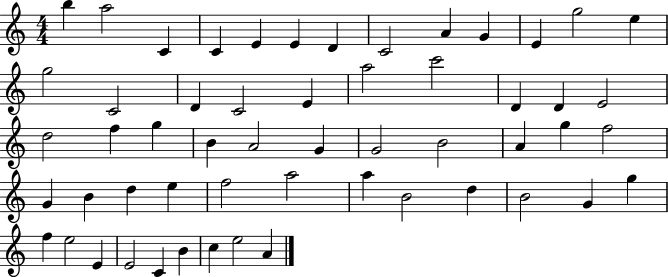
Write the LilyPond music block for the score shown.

{
  \clef treble
  \numericTimeSignature
  \time 4/4
  \key c \major
  b''4 a''2 c'4 | c'4 e'4 e'4 d'4 | c'2 a'4 g'4 | e'4 g''2 e''4 | \break g''2 c'2 | d'4 c'2 e'4 | a''2 c'''2 | d'4 d'4 e'2 | \break d''2 f''4 g''4 | b'4 a'2 g'4 | g'2 b'2 | a'4 g''4 f''2 | \break g'4 b'4 d''4 e''4 | f''2 a''2 | a''4 b'2 d''4 | b'2 g'4 g''4 | \break f''4 e''2 e'4 | e'2 c'4 b'4 | c''4 e''2 a'4 | \bar "|."
}